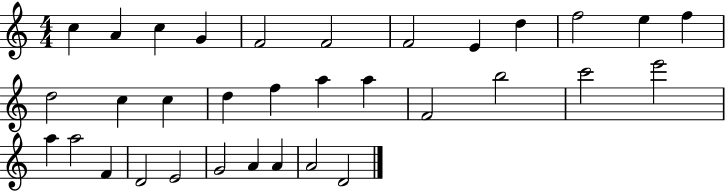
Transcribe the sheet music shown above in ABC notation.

X:1
T:
M:4/4
L:1/8
K:C
c2 A2 c2 G2 | F4 F4 | F4 E2 d2 | f4 e2 f2 |
d4 c2 c2 | d2 f2 a2 a2 | F4 b4 | c'4 e'4 |
a2 a4 F2 | D4 E4 | G4 A2 A2 | A4 D4 |]